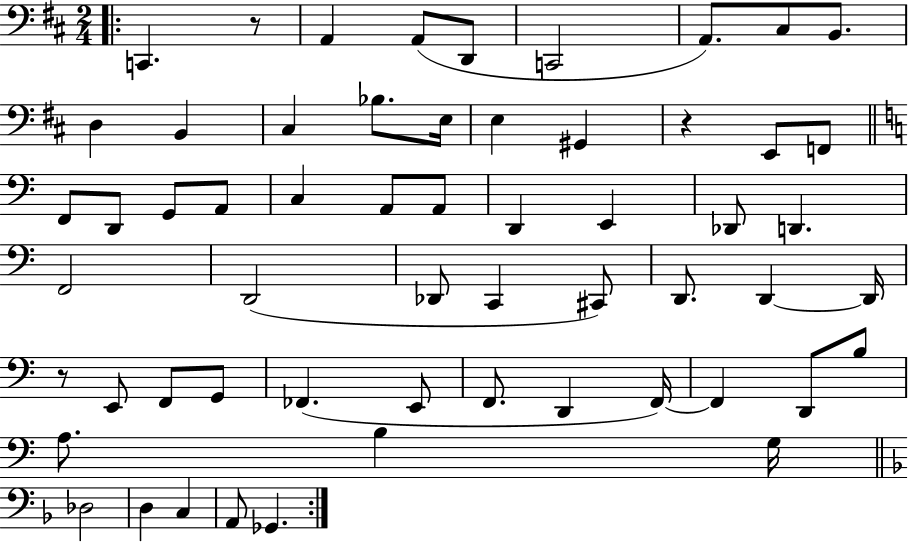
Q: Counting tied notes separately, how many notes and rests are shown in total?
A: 58